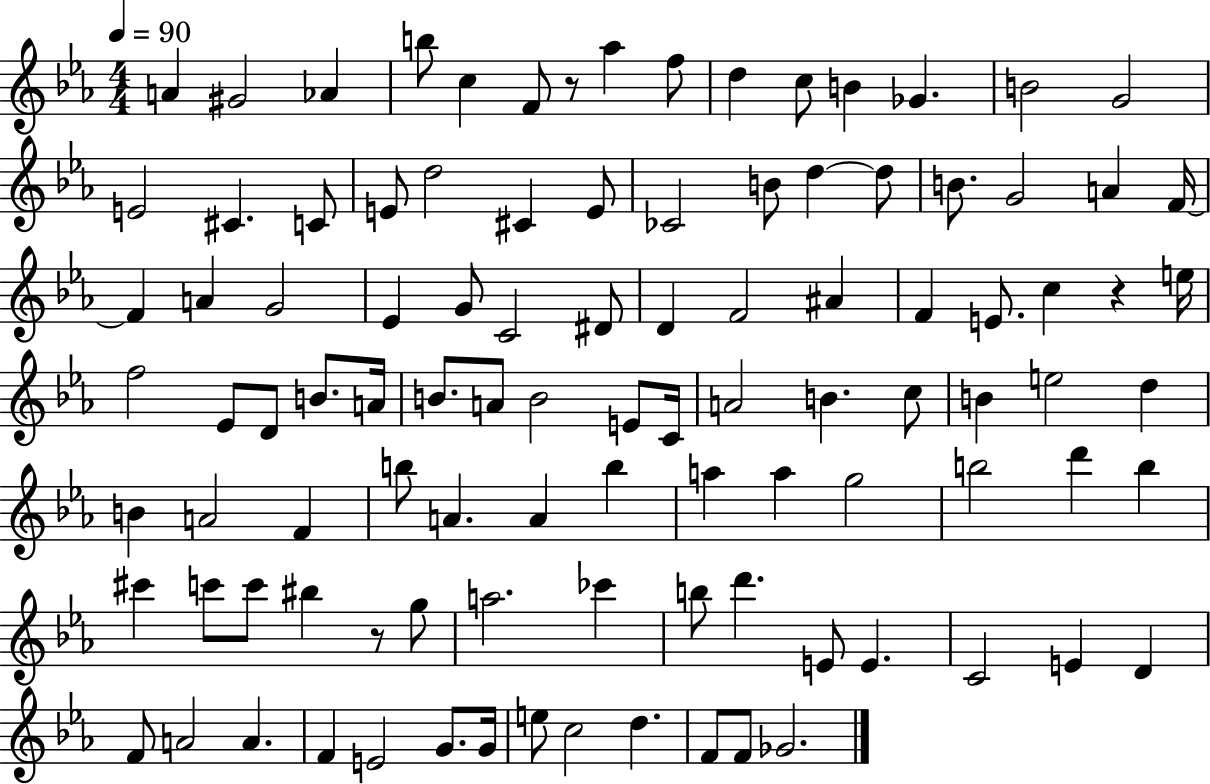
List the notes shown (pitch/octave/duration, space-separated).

A4/q G#4/h Ab4/q B5/e C5/q F4/e R/e Ab5/q F5/e D5/q C5/e B4/q Gb4/q. B4/h G4/h E4/h C#4/q. C4/e E4/e D5/h C#4/q E4/e Cb4/h B4/e D5/q D5/e B4/e. G4/h A4/q F4/s F4/q A4/q G4/h Eb4/q G4/e C4/h D#4/e D4/q F4/h A#4/q F4/q E4/e. C5/q R/q E5/s F5/h Eb4/e D4/e B4/e. A4/s B4/e. A4/e B4/h E4/e C4/s A4/h B4/q. C5/e B4/q E5/h D5/q B4/q A4/h F4/q B5/e A4/q. A4/q B5/q A5/q A5/q G5/h B5/h D6/q B5/q C#6/q C6/e C6/e B#5/q R/e G5/e A5/h. Cb6/q B5/e D6/q. E4/e E4/q. C4/h E4/q D4/q F4/e A4/h A4/q. F4/q E4/h G4/e. G4/s E5/e C5/h D5/q. F4/e F4/e Gb4/h.